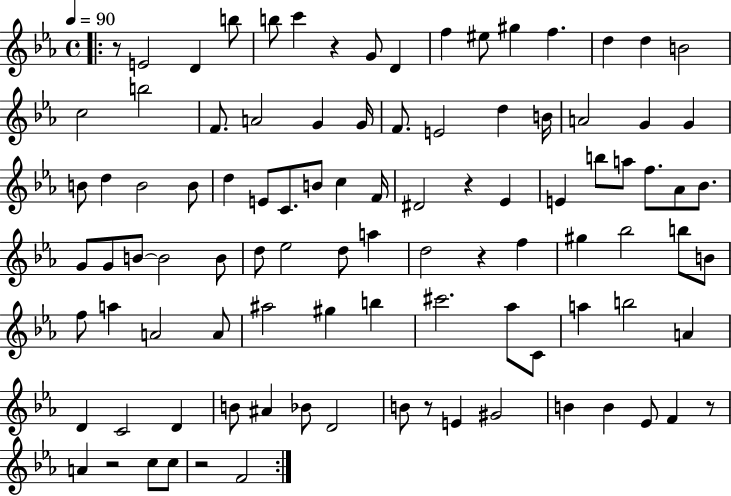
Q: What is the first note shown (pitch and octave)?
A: E4